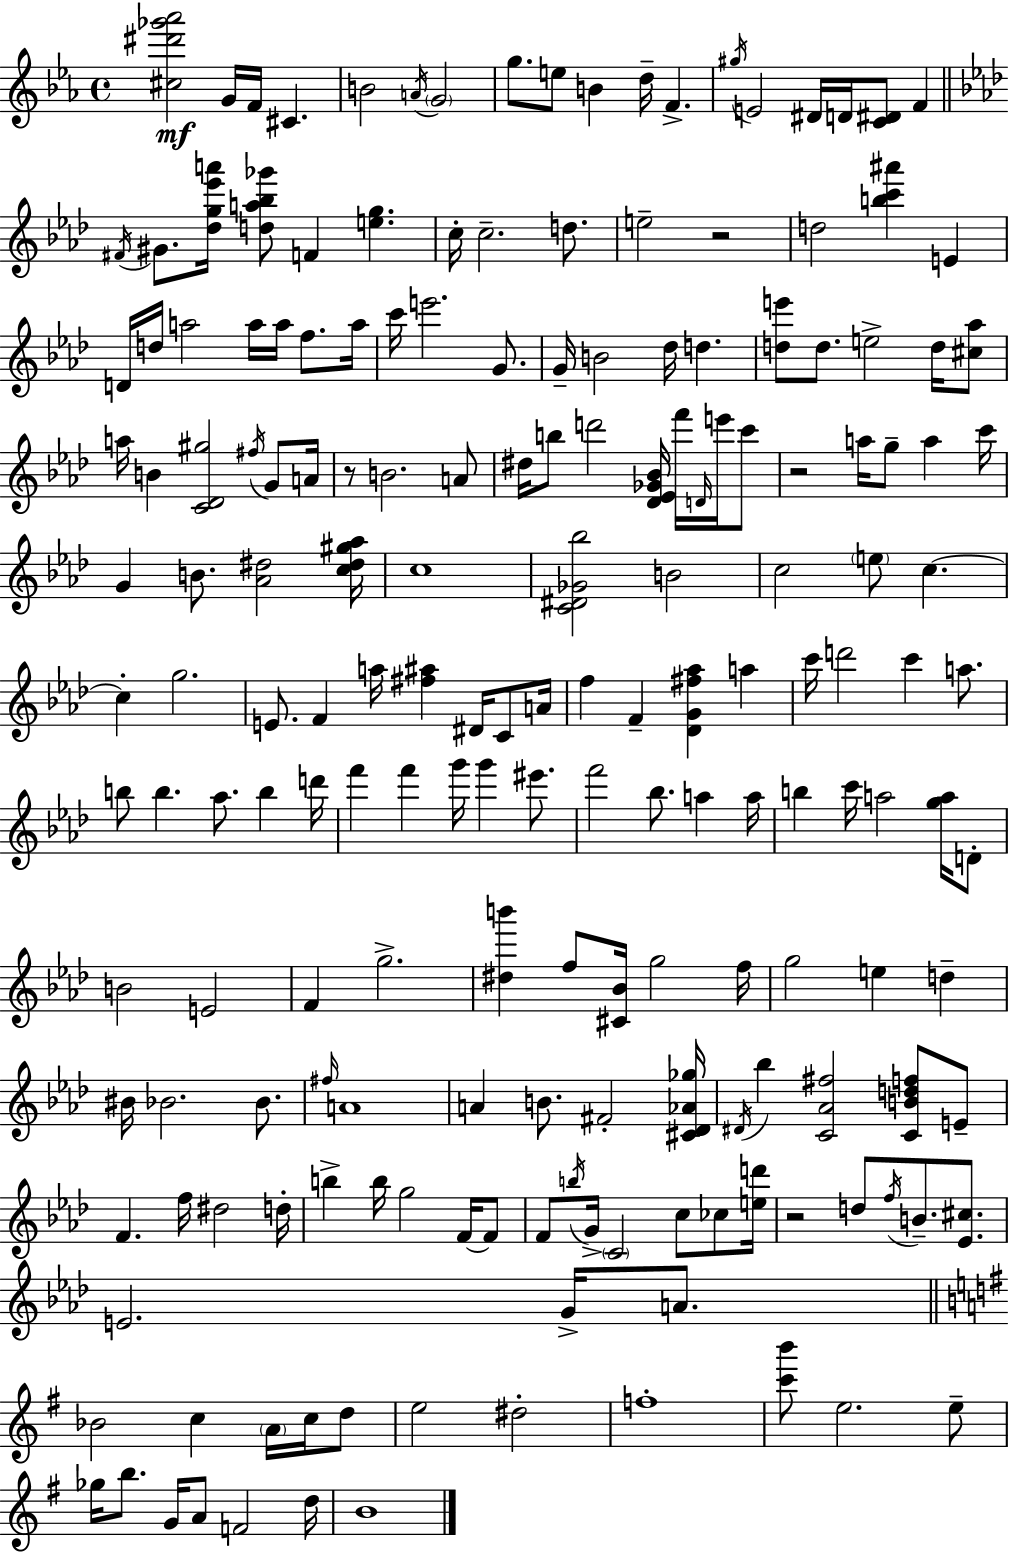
{
  \clef treble
  \time 4/4
  \defaultTimeSignature
  \key c \minor
  <cis'' dis''' ges''' aes'''>2\mf g'16 f'16 cis'4. | b'2 \acciaccatura { a'16 } \parenthesize g'2 | g''8. e''8 b'4 d''16-- f'4.-> | \acciaccatura { gis''16 } e'2 dis'16 d'16 <c' dis'>8 f'4 | \break \bar "||" \break \key f \minor \acciaccatura { fis'16 } gis'8. <des'' g'' ees''' a'''>16 <d'' a'' bes'' ges'''>8 f'4 <e'' g''>4. | c''16-. c''2.-- d''8. | e''2-- r2 | d''2 <b'' c''' ais'''>4 e'4 | \break d'16 d''16 a''2 a''16 a''16 f''8. a''16 | c'''16 e'''2. g'8. | g'16-- b'2 des''16 d''4. | <d'' e'''>8 d''8. e''2-> d''16 <cis'' aes''>8 | \break a''16 b'4 <c' des' gis''>2 \acciaccatura { fis''16 } g'8 a'16 | r8 b'2. a'8 | dis''16 b''8 d'''2 <des' ees' ges' bes'>16 f'''16 \grace { d'16 } e'''16 c'''8 | r2 a''16 g''8-- a''4 c'''16 | \break g'4 b'8. <aes' dis''>2 <c'' dis'' gis'' aes''>16 | c''1 | <c' dis' ges' bes''>2 b'2 | c''2 \parenthesize e''8 c''4.~ | \break c''4-. g''2. | e'8. f'4 a''16 <fis'' ais''>4 dis'16 c'8 a'16 | f''4 f'4-- <des' g' fis'' aes''>4 a''4 | c'''16 d'''2 c'''4 a''8. | \break b''8 b''4. aes''8. b''4 d'''16 | f'''4 f'''4 g'''16 g'''4 eis'''8. | f'''2 bes''8. a''4 a''16 | b''4 c'''16 a''2 <g'' a''>16 d'8-. | \break b'2 e'2 | f'4 g''2.-> | <dis'' b'''>4 f''8 <cis' bes'>16 g''2 f''16 | g''2 e''4 d''4-- | \break bis'16 bes'2. bes'8. | \grace { fis''16 } a'1 | a'4 b'8. fis'2-. <cis' des' aes' ges''>16 | \acciaccatura { dis'16 } bes''4 <c' aes' fis''>2 <c' b' d'' f''>8 e'8-- | \break f'4. f''16 dis''2 d''16-. | b''4-> b''16 g''2 f'16~ f'8 | f'8 \acciaccatura { b''16 } g'16-> \parenthesize c'2 c''8 ces''8 <e'' d'''>16 | r2 d''8 \acciaccatura { f''16 } b'8.-- <ees' cis''>8. | \break e'2. g'16-> a'8. | \bar "||" \break \key e \minor bes'2 c''4 \parenthesize a'16 c''16 d''8 | e''2 dis''2-. | f''1-. | <c''' b'''>8 e''2. e''8-- | \break ges''16 b''8. g'16 a'8 f'2 d''16 | b'1 | \bar "|."
}